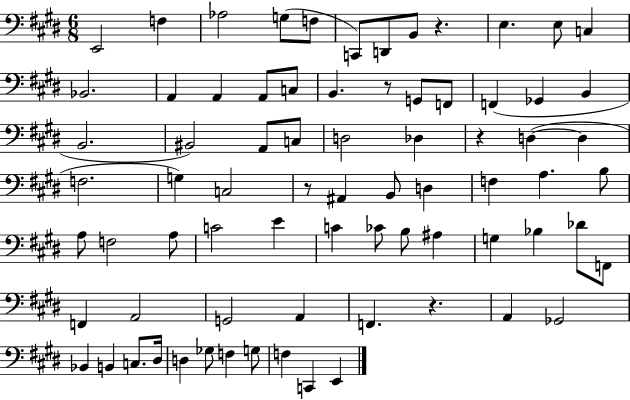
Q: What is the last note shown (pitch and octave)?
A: E2